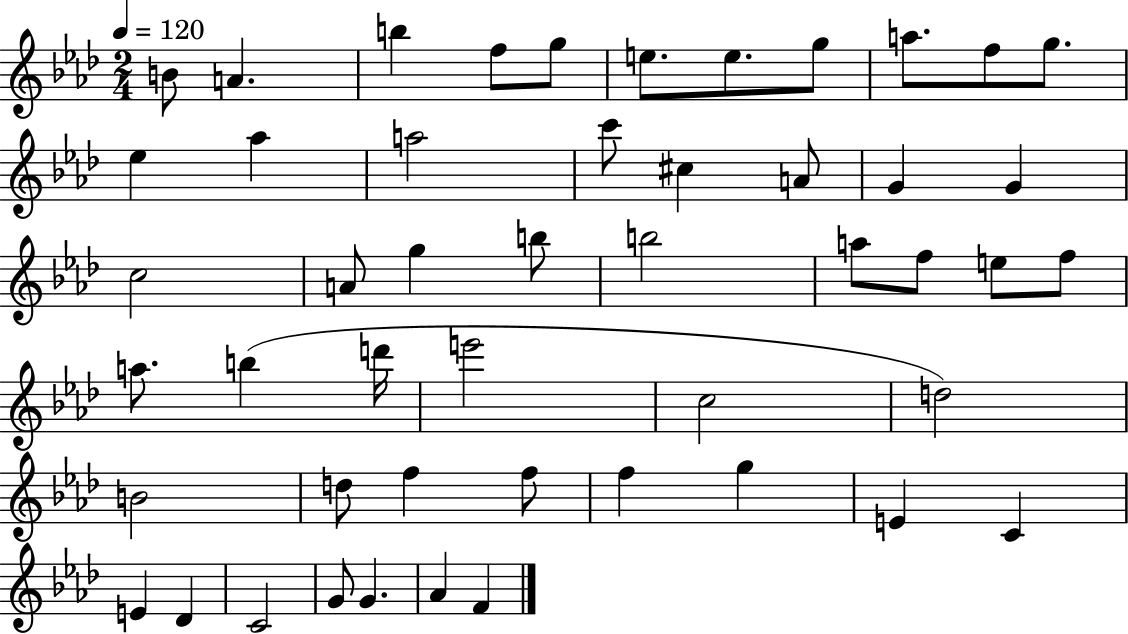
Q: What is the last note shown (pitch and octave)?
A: F4